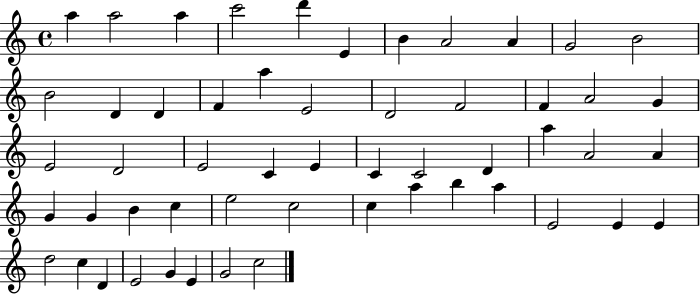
{
  \clef treble
  \time 4/4
  \defaultTimeSignature
  \key c \major
  a''4 a''2 a''4 | c'''2 d'''4 e'4 | b'4 a'2 a'4 | g'2 b'2 | \break b'2 d'4 d'4 | f'4 a''4 e'2 | d'2 f'2 | f'4 a'2 g'4 | \break e'2 d'2 | e'2 c'4 e'4 | c'4 c'2 d'4 | a''4 a'2 a'4 | \break g'4 g'4 b'4 c''4 | e''2 c''2 | c''4 a''4 b''4 a''4 | e'2 e'4 e'4 | \break d''2 c''4 d'4 | e'2 g'4 e'4 | g'2 c''2 | \bar "|."
}